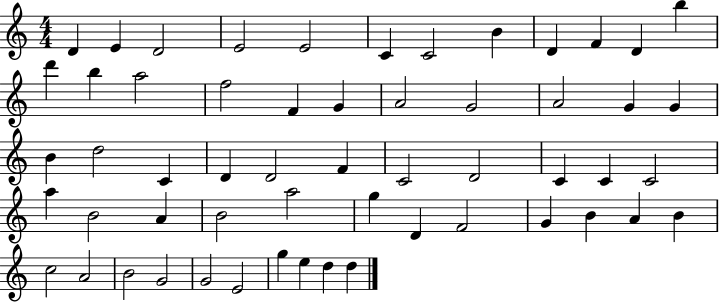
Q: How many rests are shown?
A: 0